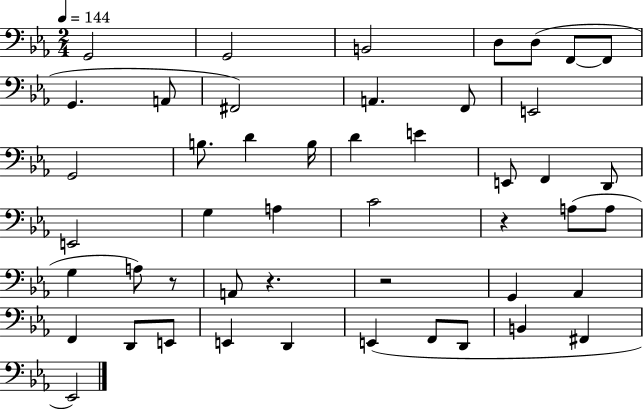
{
  \clef bass
  \numericTimeSignature
  \time 2/4
  \key ees \major
  \tempo 4 = 144
  g,2 | g,2 | b,2 | d8 d8( f,8~ f,8 | \break g,4. a,8 | fis,2) | a,4. f,8 | e,2 | \break g,2 | b8. d'4 b16 | d'4 e'4 | e,8 f,4 d,8 | \break e,2 | g4 a4 | c'2 | r4 a8( a8 | \break g4 a8) r8 | a,8 r4. | r2 | g,4 aes,4 | \break f,4 d,8 e,8 | e,4 d,4 | e,4( f,8 d,8 | b,4 fis,4 | \break ees,2) | \bar "|."
}